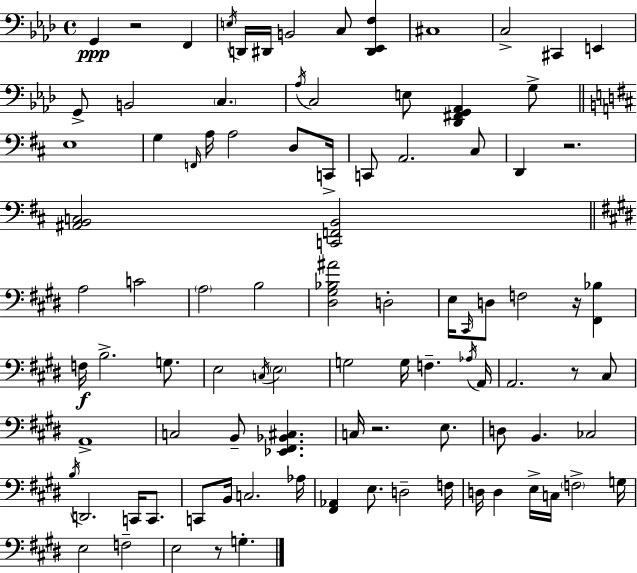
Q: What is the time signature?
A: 4/4